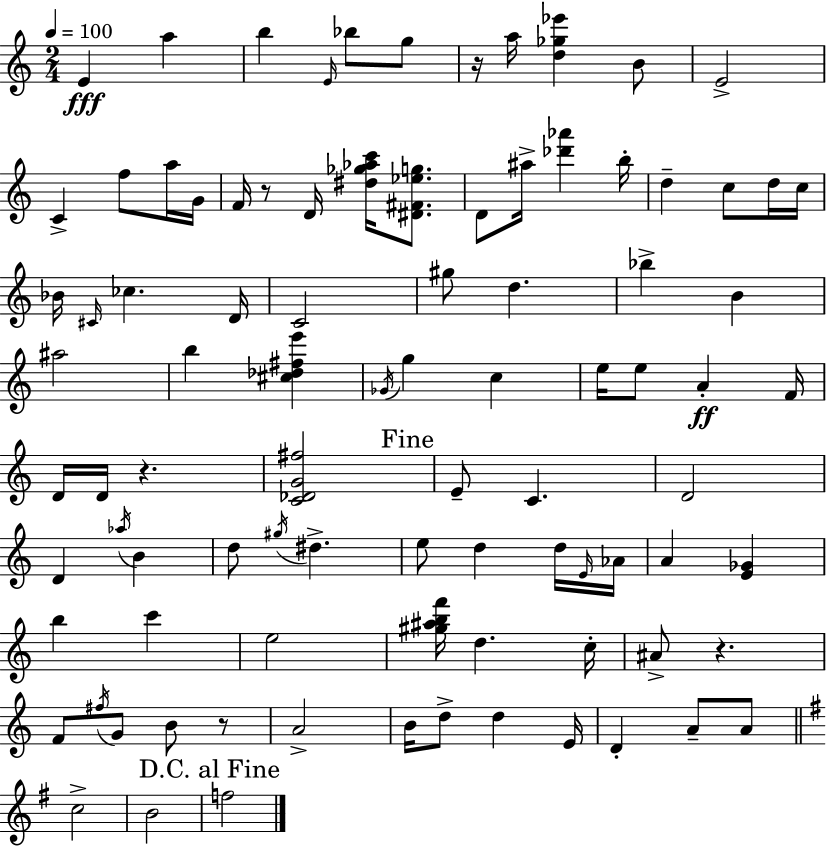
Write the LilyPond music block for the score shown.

{
  \clef treble
  \numericTimeSignature
  \time 2/4
  \key c \major
  \tempo 4 = 100
  e'4\fff a''4 | b''4 \grace { e'16 } bes''8 g''8 | r16 a''16 <d'' ges'' ees'''>4 b'8 | e'2-> | \break c'4-> f''8 a''16 g'16 | f'16 r8 d'16 <dis'' ges'' aes'' c'''>16 <dis' fis' ees'' g''>8. | d'8 ais''16-> <des''' aes'''>4 b''16-. | d''4-- c''8 d''16 c''16 | \break bes'16 \grace { cis'16 } ces''4. d'16 | c'2 | gis''8 d''4. | bes''4-> b'4 | \break ais''2 | b''4 <cis'' des'' fis'' e'''>4 | \acciaccatura { ges'16 } g''4 c''4 | e''16 e''8 a'4-.\ff f'16 | \break d'16 d'16 r4. | <c' des' g' fis''>2 | \once \override Score.RehearsalMark.break-visibility = #begin-of-line-invisible \once \override Score.RehearsalMark.self-alignment-X = #RIGHT \mark "Fine" e'8-- c'4. | d'2 | \break d'4 \acciaccatura { aes''16 } b'4 | d''8 \acciaccatura { gis''16 } dis''4.-> | e''8 d''4 d''16 \grace { e'16 } aes'16 | a'4 <e' ges'>4 | \break b''4 c'''4 | e''2 | <gis'' ais'' b'' f'''>16 d''4. c''16-. | ais'8-> r4. | \break f'8 \acciaccatura { fis''16 } g'8 b'8 r8 | a'2-> | b'16 d''8-> d''4 e'16 | d'4-. a'8-- a'8 | \break \bar "||" \break \key e \minor c''2-> | b'2 | f''2 | \once \override Score.RehearsalMark.break-visibility = #begin-of-line-invisible \once \override Score.RehearsalMark.self-alignment-X = #RIGHT \mark "D.C. al Fine" \bar "|."
}